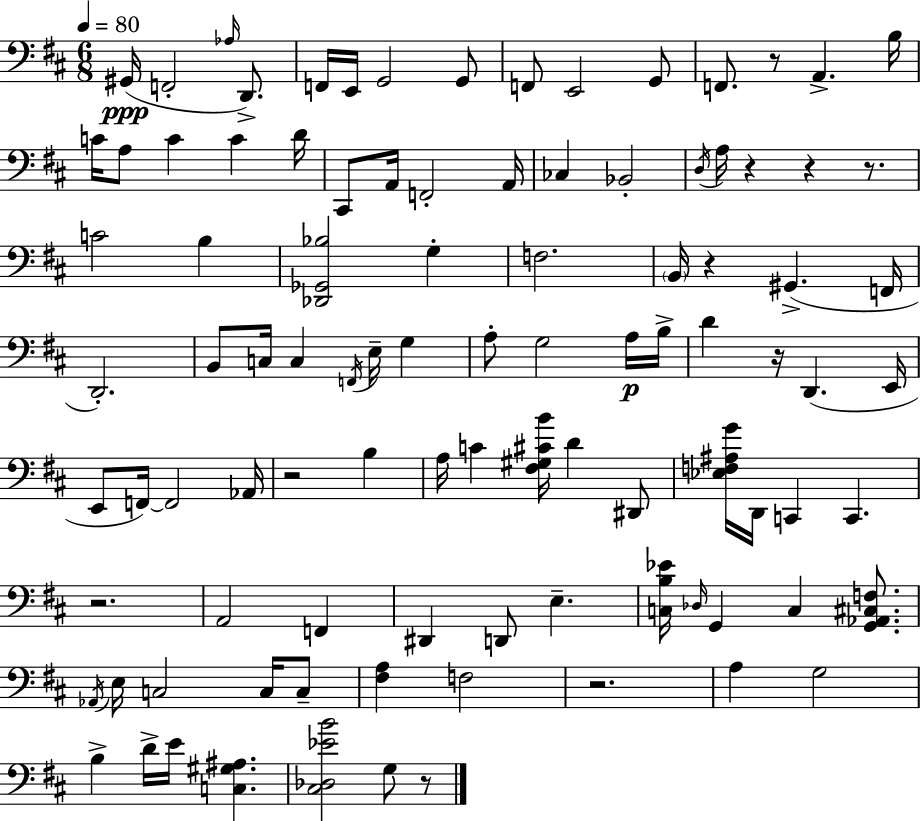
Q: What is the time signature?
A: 6/8